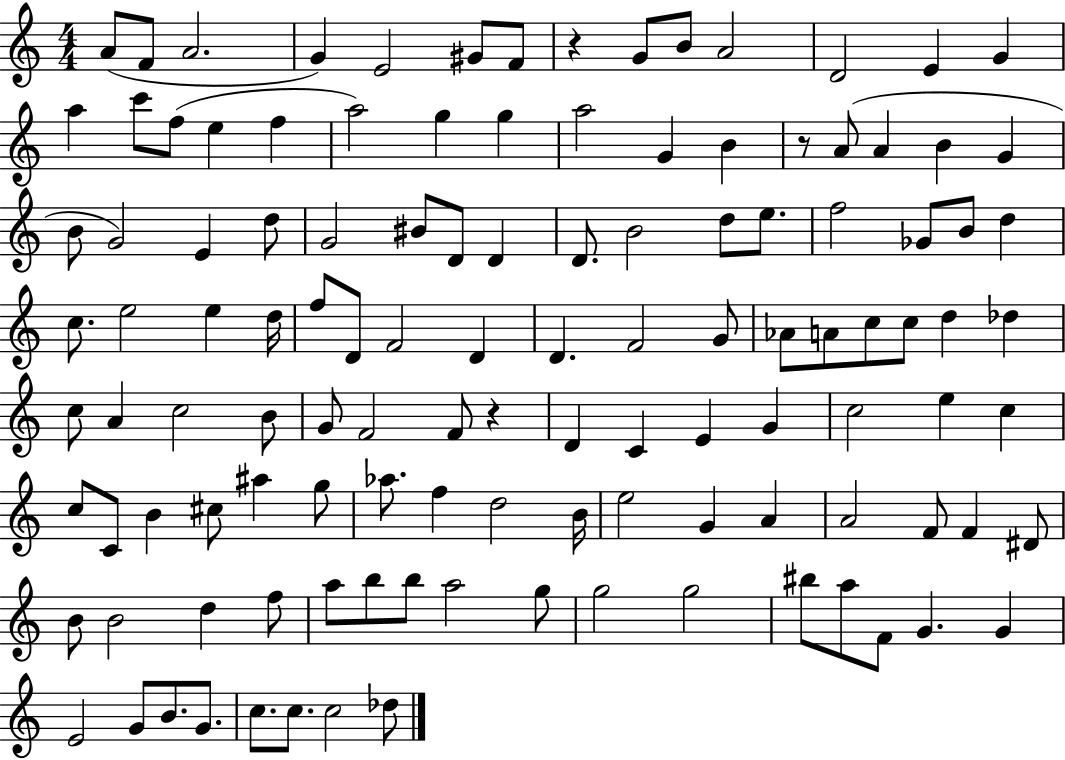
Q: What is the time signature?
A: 4/4